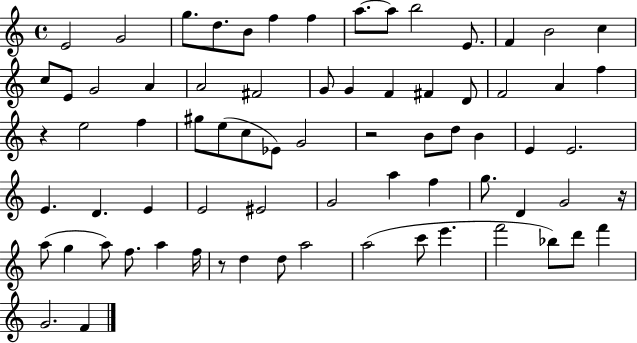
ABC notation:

X:1
T:
M:C
L:1/8
K:C
E4 G4 | g3/2 d3/2 B f2 f2 | a3/2- a b4 E3/2 | F2 B4 c2 |
c E G4 A2 | A4 ^F4 | G G2 F2 ^F2 D | F4 A2 f2 |
z2 e4 f2 | ^g (e c _E) =G4 | z4 B d B2 | E2 E6 |
E3 D3 E2 | E4 ^E4 | G4 a2 f2 | g3/2 D2 G4 z/2 |
(a g2 a) f3/2 a2 f/2 | z d2 d a4 | (a4 c' e'3 | f'4 _b) d' f'2 |
G6 F2 |]